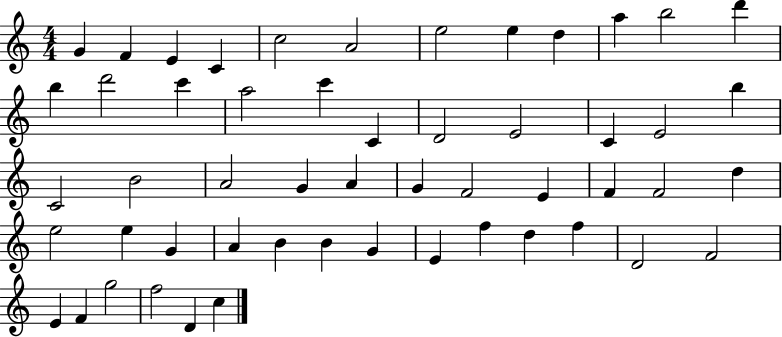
X:1
T:
M:4/4
L:1/8
K:C
G2 F2 E2 C2 | c4 A4 | e4 e2 d2 | a2 b4 d'2 |
b2 d'4 c'2 | a4 c'2 C2 | D4 E4 | C2 E4 b2 |
C4 B4 | A4 G2 A2 | G2 F4 E2 | F2 F4 d2 |
e4 e2 G2 | A2 B2 B2 G2 | E2 f2 d2 f2 | D4 F4 |
E2 F2 g4 | f4 D2 c2 |]